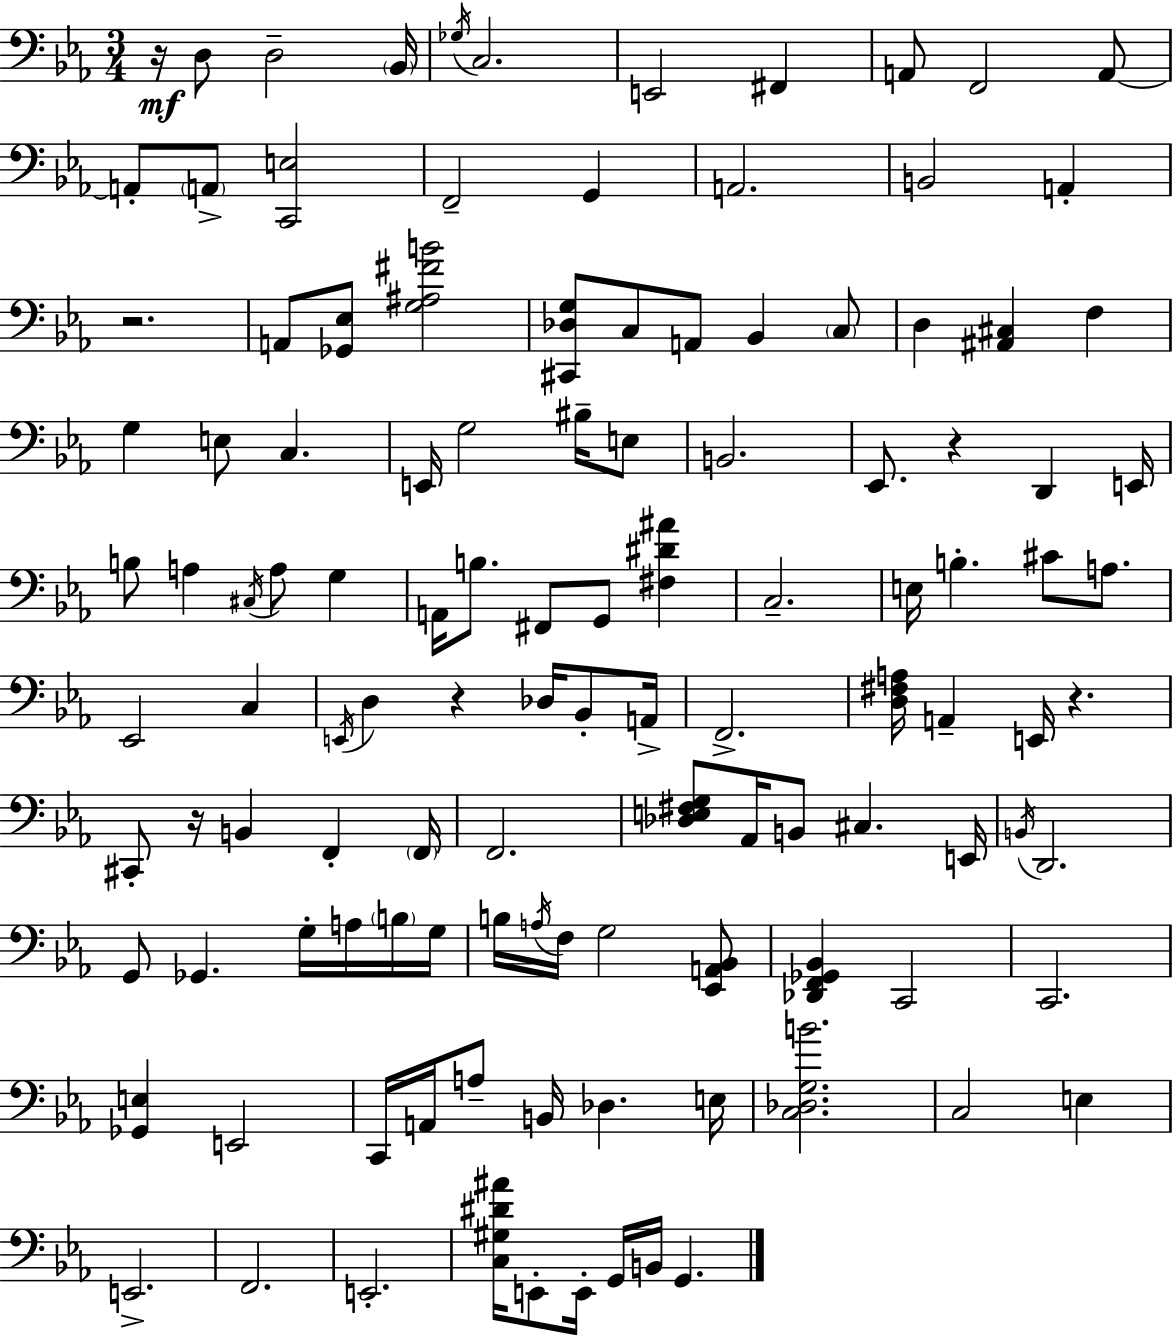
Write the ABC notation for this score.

X:1
T:
M:3/4
L:1/8
K:Cm clef=bass
!mf!z/2 D, !tenuto!D,4 B,,/2 | {/_G,/2} C,6 | =E,,4 ^F,,2 | =A,, F,,4 =A,,- |
.=A,, !accent!=A,, [C,,=E,]4 | !tenuto!F,,4 G,,2 | =A,,6 | =B,,4 .=A,,2 |
z6 | =A,, [_G,,E,] [=G,^A,^F=B]4 | [^C,,_D,G,] =C, =A,, B,,2 =C, | D,2 [^A,,^C,]2 F,2 |
G,2 =E, C,3 | =E,,/2 G,4 !tenuto!^B,/2 =E, | =B,,6 | E,,3/2 z2 D,,2 =E,,/2 |
=B, =A,2 {/^C,/2} =A, G,2 | =A,,/2 =B,3/2 ^F,, G,, [^F,^D^A]2 | !tenuto!C,6 | =E,/2 .=B,3 ^C =A,3/2 |
E,,4 C,2 | {/=E,,/2} D,2 z2 _D,/2 .B,, !accent!=A,,/2 | !accent!F,,6 | [D,^F,=A,]/2 !tenuto!=A,,2 =E,,/2 z3 |
.^C,, z/2 =B,,2 .F,,2 F,,/2 | F,,6 | [_D,=E,^F,G,] A,,/2 =B,, ^C,3 =E,,/2 | {/=B,,/2} D,,6 |
G,, _G,,3 .=G,/2 =A,/2 =B,/2 =G,/2 | =B,/2 {/=A,/2} F,/2 G,4 [E,,=A,,_B,,] | [_D,,F,,_G,,B,,]2 C,,4 | C,,6 |
[_G,,=E,]2 =E,,4 | C,,/2 =A,,/2 !tenuto!=A, =B,,/2 _D,3 =E,/2 | [C,_D,G,=B]6 | C,4 =E,2 |
!accent!=E,,6 | F,,6 | .=E,,6 | [C,^G,^D^A]/2 .=E,, .=E,,/2 =G,,/2 =B,,/2 =G,,3 |]